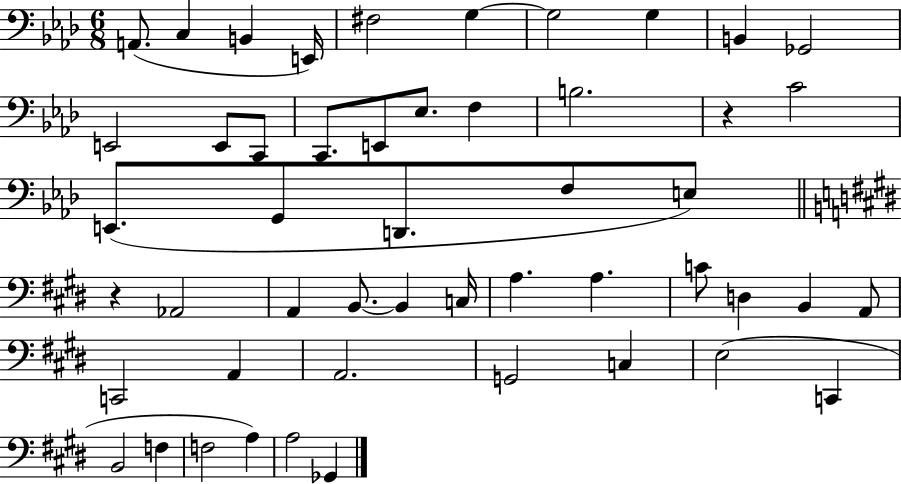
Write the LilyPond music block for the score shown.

{
  \clef bass
  \numericTimeSignature
  \time 6/8
  \key aes \major
  a,8.( c4 b,4 e,16) | fis2 g4~ | g2 g4 | b,4 ges,2 | \break e,2 e,8 c,8 | c,8. e,8 ees8. f4 | b2. | r4 c'2 | \break e,8.( g,8 d,8. f8 e8) | \bar "||" \break \key e \major r4 aes,2 | a,4 b,8.~ b,4 c16 | a4. a4. | c'8 d4 b,4 a,8 | \break c,2 a,4 | a,2. | g,2 c4 | e2( c,4 | \break b,2 f4 | f2 a4) | a2 ges,4 | \bar "|."
}